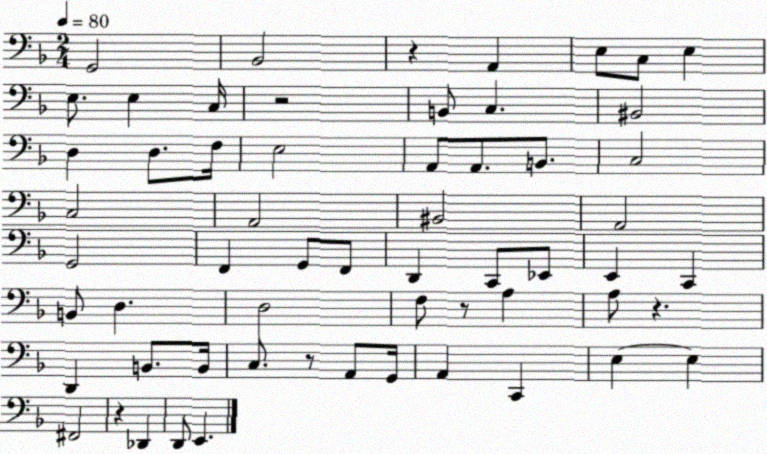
X:1
T:
M:2/4
L:1/8
Q:1/4=80
K:F clef=bass
G,,4 | B,,4 | z2 A,,2 | E, C, E,2 |
E,3/2 E,2 C,/2 | z4 | =B,, C,3 | ^B,,4 |
D,2 D,3/2 F,/2 | E,4 | A,, A,,3/2 =B,,3/2 | C,4 |
C,4 | A,,4 | ^B,,4 | A,,4 |
G,,4 | F,,2 G,, F,, | D,,2 C,, _E,, | E,,2 C,,2 |
=B,, D,3 | D,4 | F, z A,2 | A, z3 |
D,,2 =B,,3/2 =B,,/2 | C,3/2 z A,, G,,/2 | A,,2 C,,2 | E,2- E,2 |
^F,,4 | z2 _D,,2 | D,, E,,3 |]